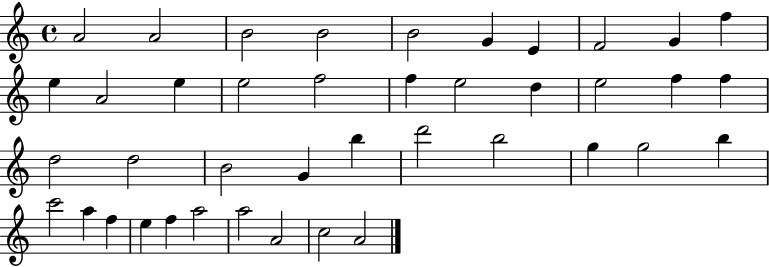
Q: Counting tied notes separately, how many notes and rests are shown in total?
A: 41